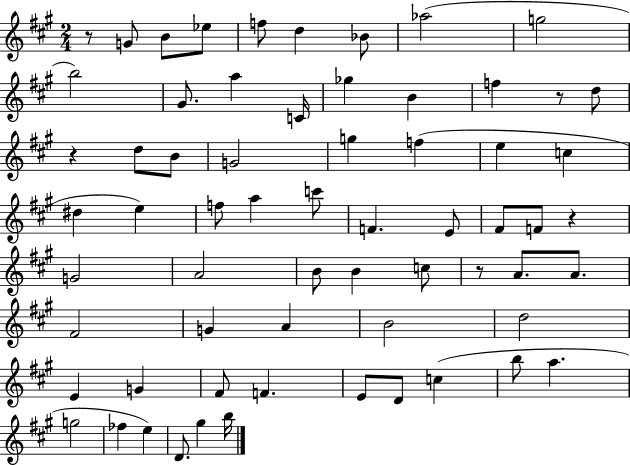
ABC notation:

X:1
T:
M:2/4
L:1/8
K:A
z =G B _e | =f d2 _B | (_a4 | =g4 |
b4) | G3/2 a2 =C/2 | _g2 B2 | =f2 z d |
z2 d B | =G4 | =g2 (=f2 | e2 =c2 |
^d2 e2) | =f a2 =c' | =F3 E | F =F z2 |
=G4 | A4 | B B2 =c | z A3/2 A3/2 |
F4 | =G2 A2 | B4 | d4 |
E2 =G2 | F =F3 | E D (=c2 | b a3 |
=g4 | _f2 e2) | D3/2 g2 b/2 |]